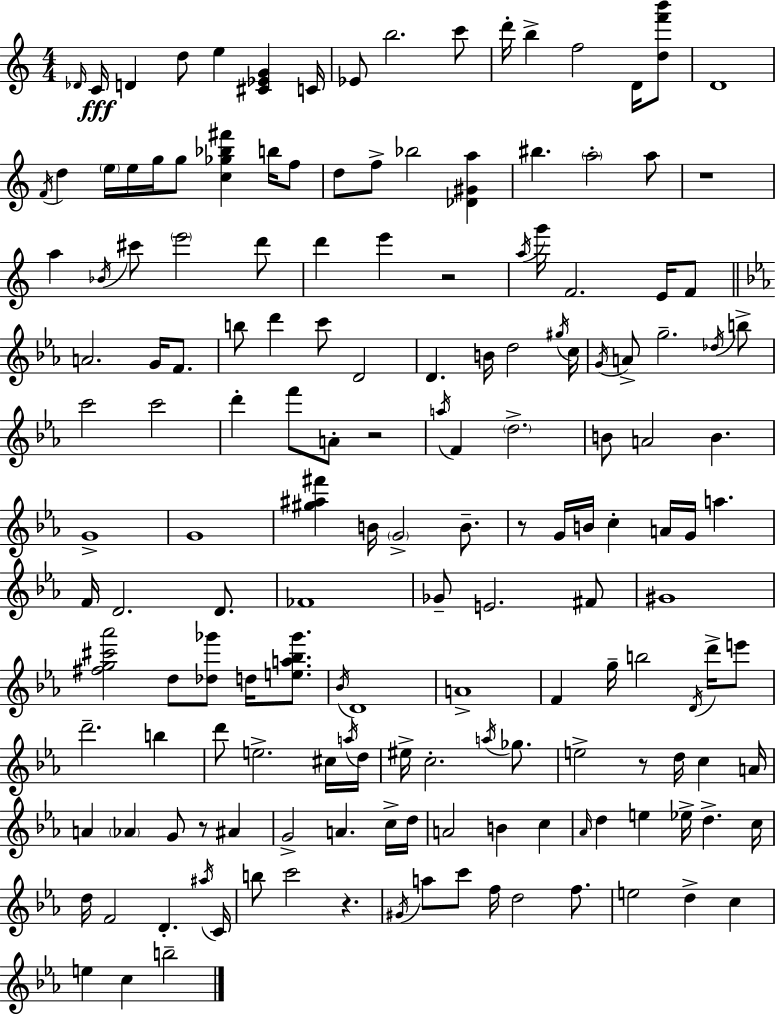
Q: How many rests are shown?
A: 7